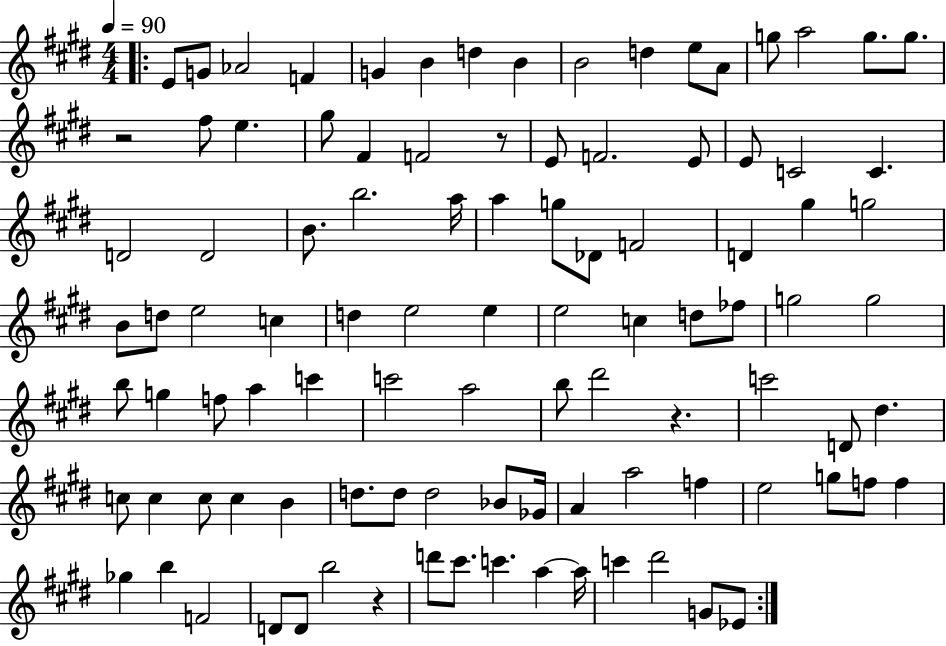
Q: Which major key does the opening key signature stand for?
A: E major